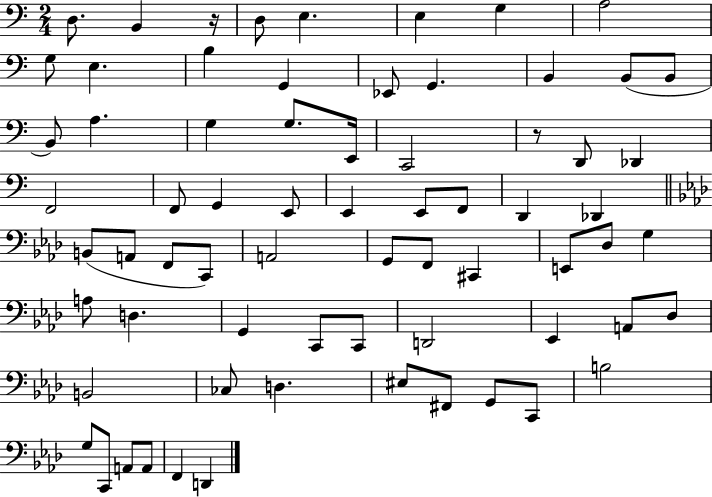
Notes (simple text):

D3/e. B2/q R/s D3/e E3/q. E3/q G3/q A3/h G3/e E3/q. B3/q G2/q Eb2/e G2/q. B2/q B2/e B2/e B2/e A3/q. G3/q G3/e. E2/s C2/h R/e D2/e Db2/q F2/h F2/e G2/q E2/e E2/q E2/e F2/e D2/q Db2/q B2/e A2/e F2/e C2/e A2/h G2/e F2/e C#2/q E2/e Db3/e G3/q A3/e D3/q. G2/q C2/e C2/e D2/h Eb2/q A2/e Db3/e B2/h Cb3/e D3/q. E#3/e F#2/e G2/e C2/e B3/h G3/e C2/e A2/e A2/e F2/q D2/q